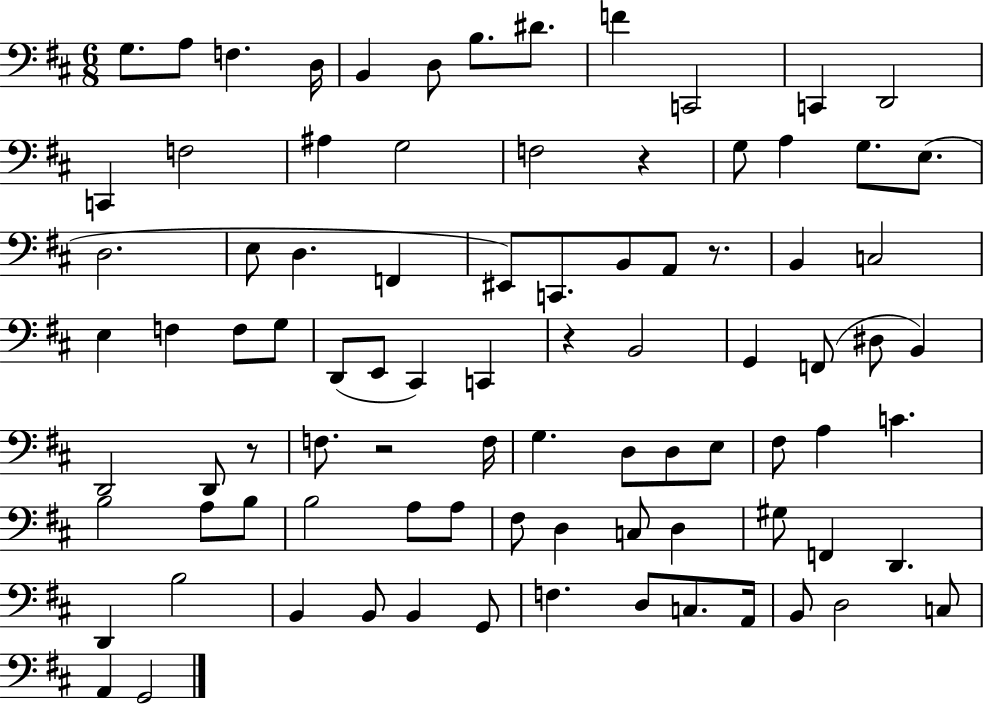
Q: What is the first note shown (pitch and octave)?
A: G3